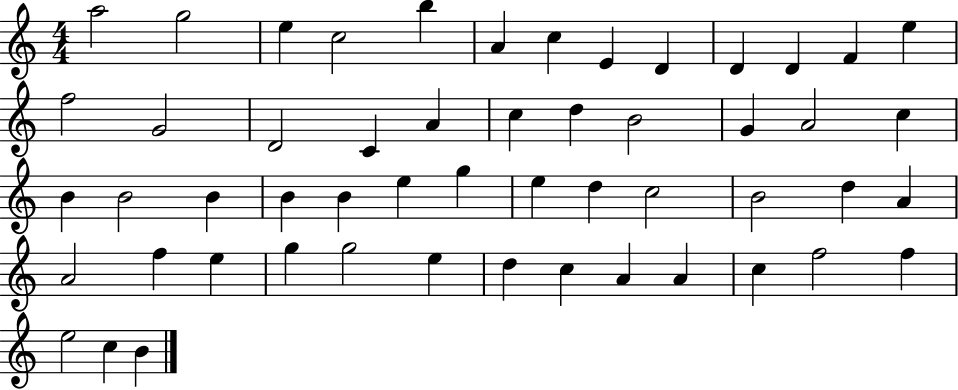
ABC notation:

X:1
T:
M:4/4
L:1/8
K:C
a4 g4 | e2 c4 b2 | A2 c2 E2 D2 | D2 D2 F2 e2 |
f4 G4 | D4 C2 A2 | c2 d2 B4 | G2 A4 c2 |
B2 B4 B2 | B2 B2 e2 g2 | e2 d2 c4 | B4 d2 A2 |
A4 f2 e2 | g2 g4 e2 | d2 c2 A2 A2 | c2 f4 f2 |
e4 c2 B2 |]